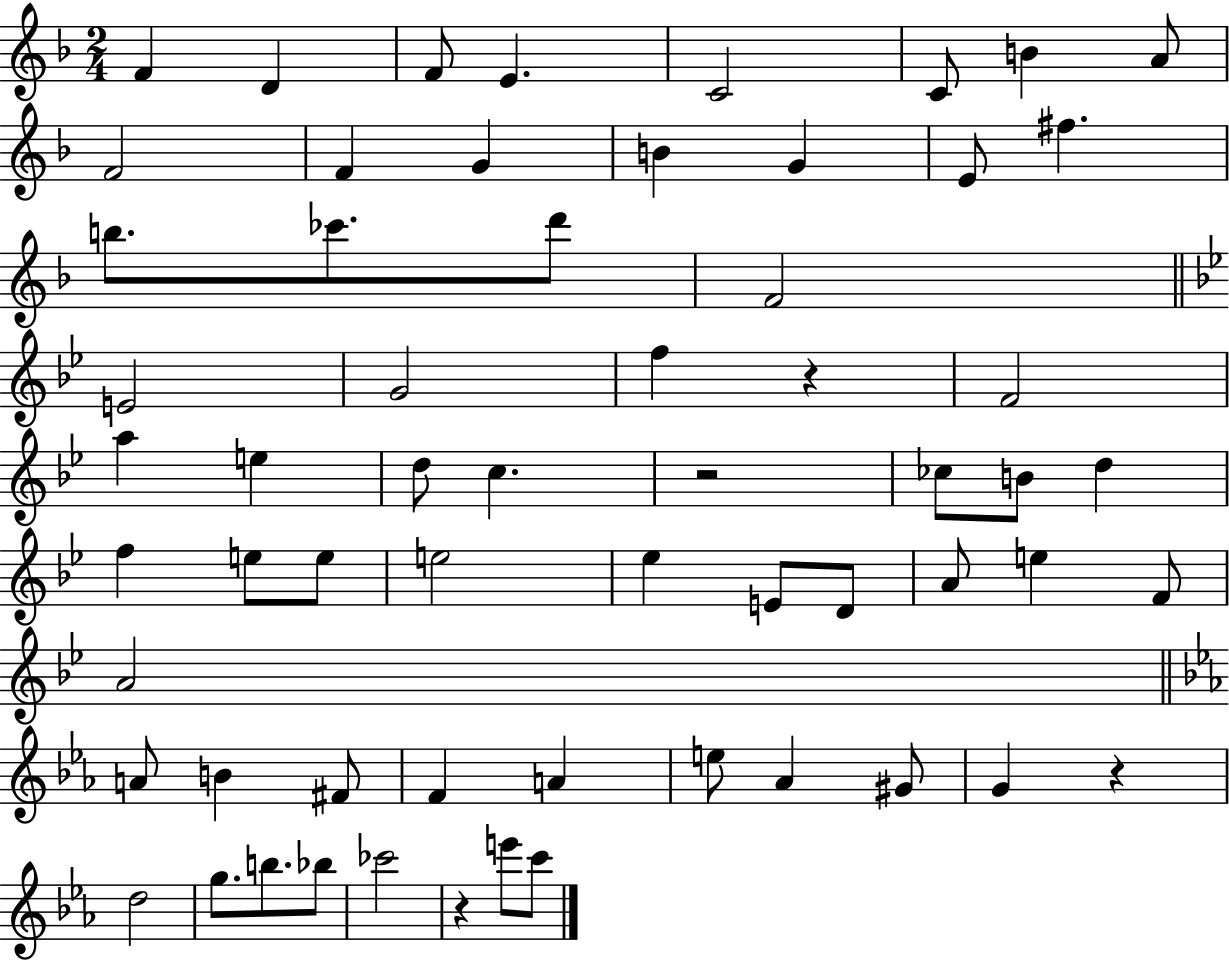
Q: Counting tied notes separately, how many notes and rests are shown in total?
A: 61